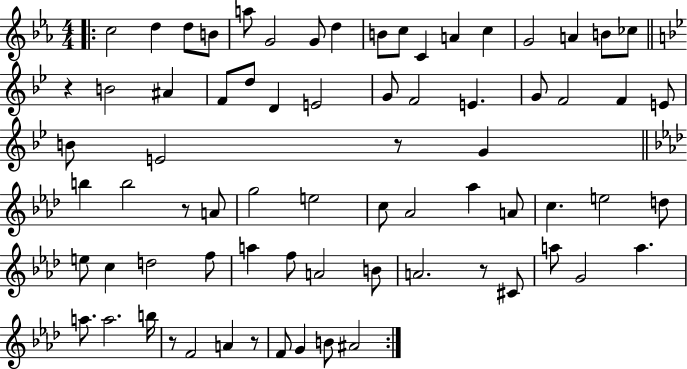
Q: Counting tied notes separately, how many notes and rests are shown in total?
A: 73